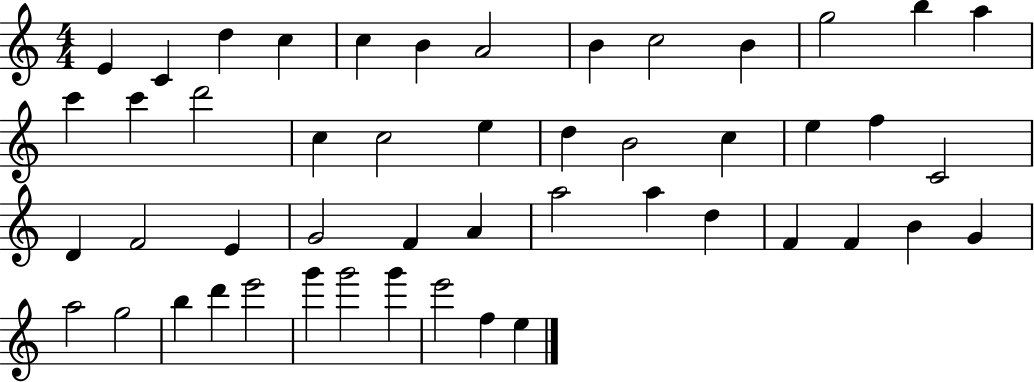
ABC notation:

X:1
T:
M:4/4
L:1/8
K:C
E2 C2 d2 c2 | c2 B2 A4 | B2 c4 B2 | g4 b2 a2 |
c'2 c'2 d'4 | c2 c4 e2 | d2 B4 c2 | e2 f2 C4 |
D2 F4 E2 | G4 F2 A2 | a4 a2 d2 | F2 F2 B2 G2 |
a4 g4 | b2 d'2 e'4 | g'2 g'4 g'2 | e'4 f2 e2 |]